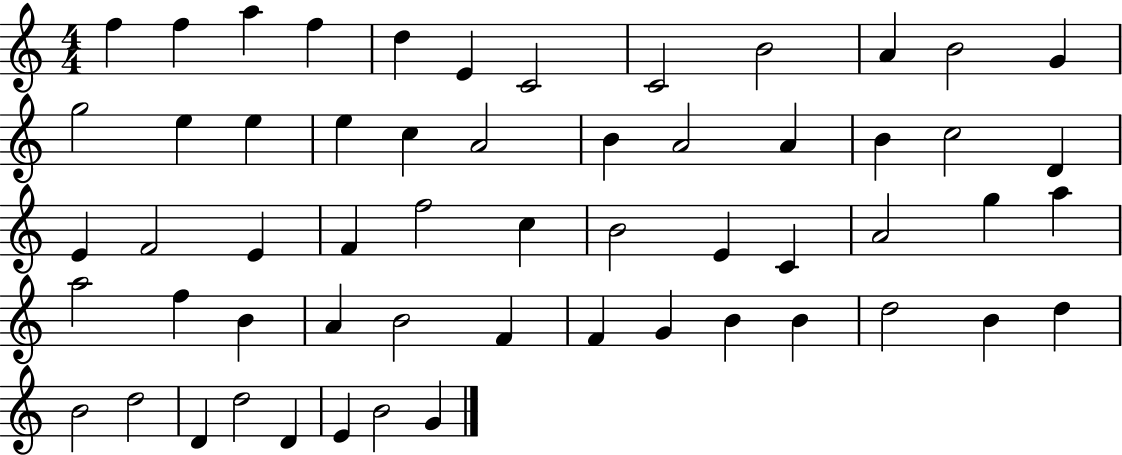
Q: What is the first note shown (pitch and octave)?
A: F5